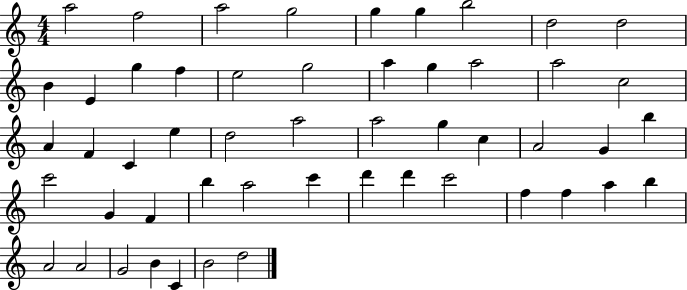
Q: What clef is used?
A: treble